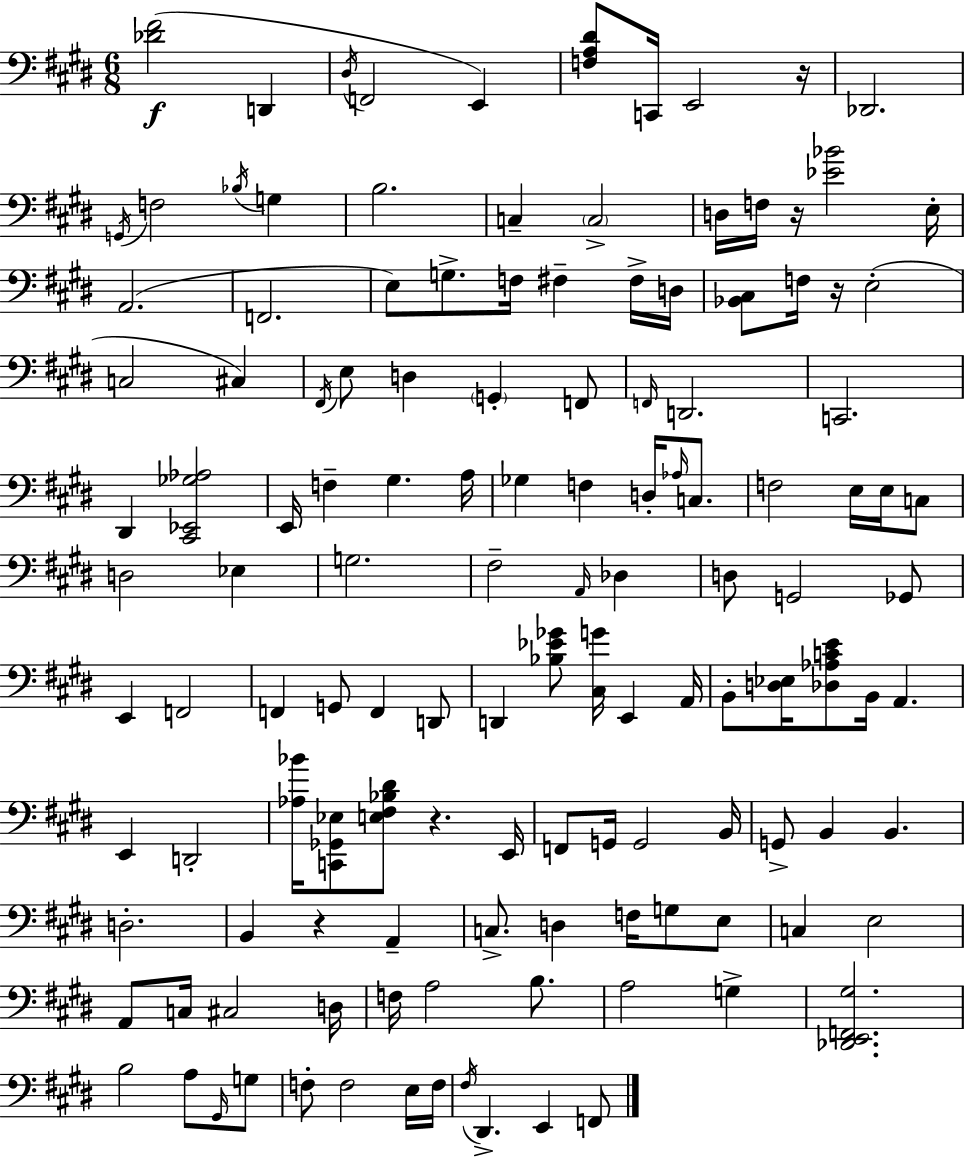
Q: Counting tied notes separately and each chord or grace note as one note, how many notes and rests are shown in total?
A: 131